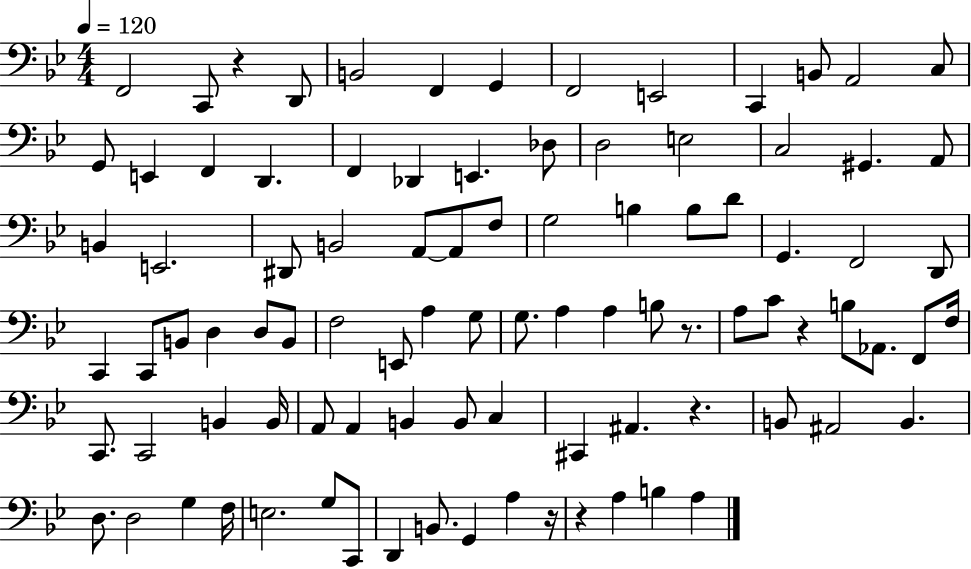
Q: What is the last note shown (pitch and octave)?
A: A3